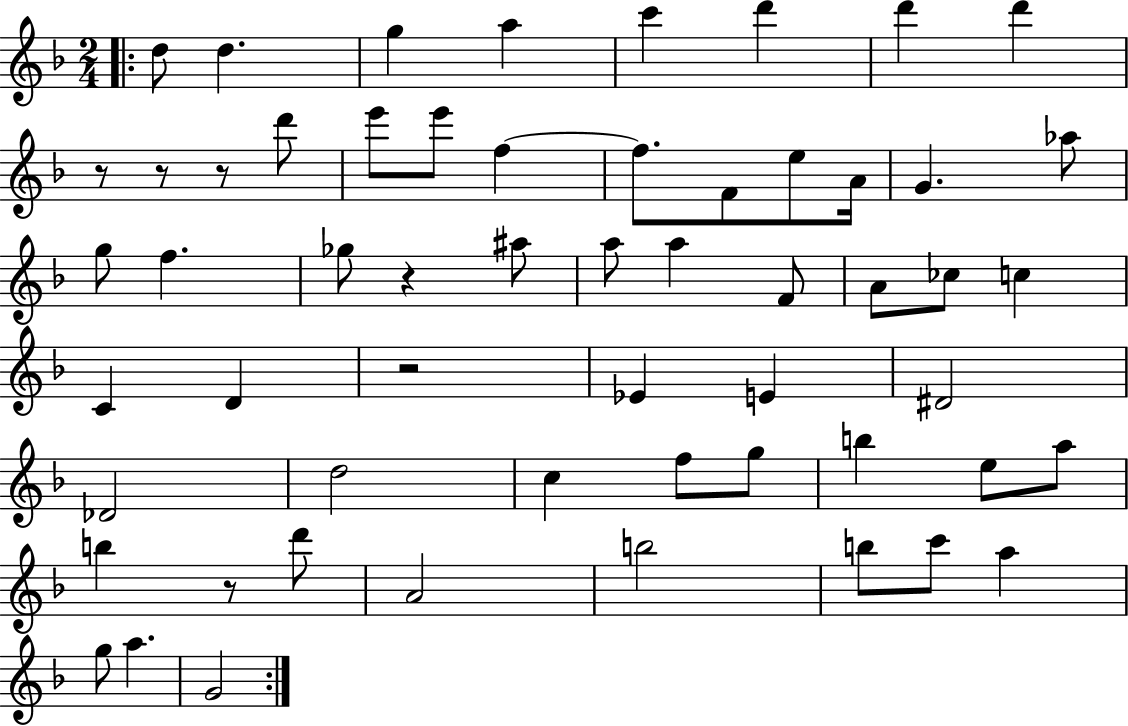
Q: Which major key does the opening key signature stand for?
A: F major